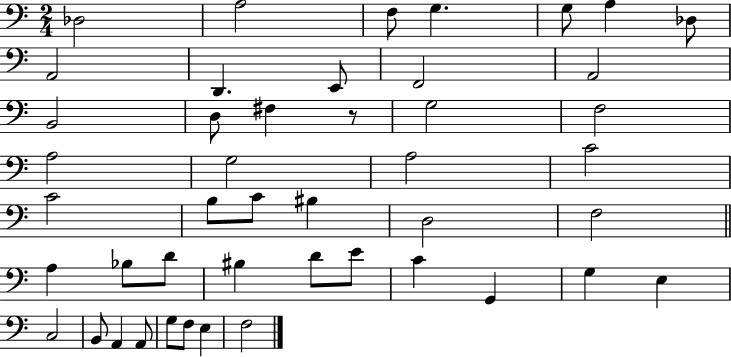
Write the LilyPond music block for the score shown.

{
  \clef bass
  \numericTimeSignature
  \time 2/4
  \key c \major
  des2 | a2 | f8 g4. | g8 a4 des8 | \break a,2 | d,4. e,8 | f,2 | a,2 | \break b,2 | d8 fis4 r8 | g2 | f2 | \break a2 | g2 | a2 | c'2 | \break c'2 | b8 c'8 bis4 | d2 | f2 | \break \bar "||" \break \key c \major a4 bes8 d'8 | bis4 d'8 e'8 | c'4 g,4 | g4 e4 | \break c2 | b,8 a,4 a,8 | g8 f8 e4 | f2 | \break \bar "|."
}